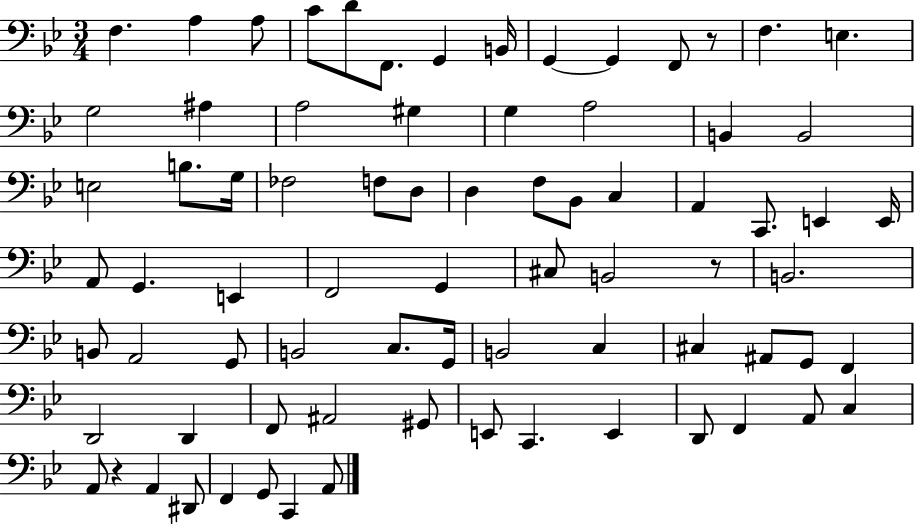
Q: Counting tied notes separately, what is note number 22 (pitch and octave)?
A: E3